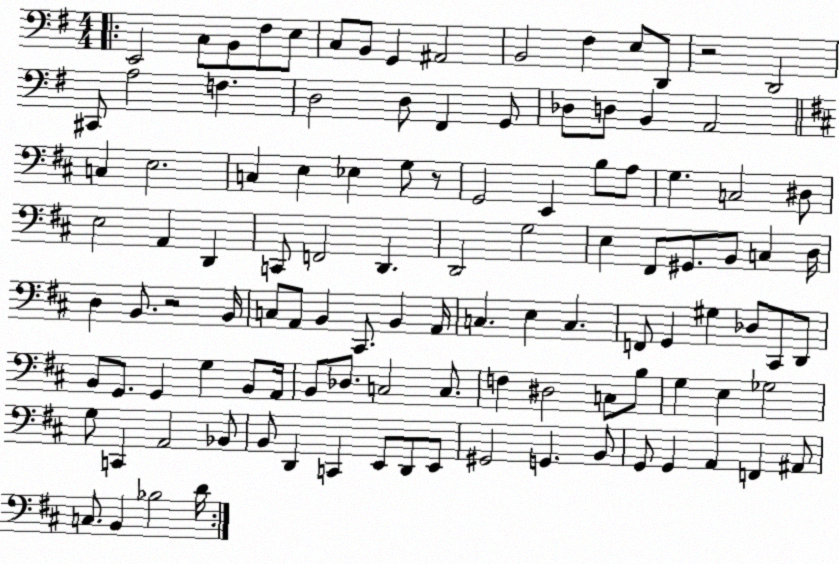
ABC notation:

X:1
T:
M:4/4
L:1/8
K:G clef=bass
|: E,,4 C, B,, F, E, | C, B,, G,,2 ^A,,4 | B,,4 F,2 E, D,, | z4 D,,4 |
^C,, A,4 =F,3 | D,4 D, F,,2 G,, | _D, =D, B,,2 A,,4 ||
K:D clef=bass
=C,2 E,6 | =C,2 E,2 _E,2 G, z | G,,4 E,,2 B, A, | G,3 =C,4 ^D, |
E,4 A,,2 D,,2 | =C,, =F,,4 D,,3 | D,,4 G,4 | E,2 F,, ^G,,3/2 B,, =C,2 D,/2 |
D,2 B,,3/2 z4 B,,/2 | =C, A,, B,,2 ^C,,3/2 B,,2 A,,/2 | =C,3 E,2 =C,3 | =F,, G,,2 ^G,2 _D, C,, =D,, |
B,, G,,3/2 G,,2 G,2 B,, A,,/2 | B,, _D,3/2 =C,4 =C,3/2 | =F,2 ^D,4 =C, B, | G,2 E,2 _G,4 |
G, =C,,2 A,,4 _B,, | B,, D,,2 =C,,2 E,, D,, E,, | ^G,,4 =G,,3 B,, | G,, G,,2 A,,2 =F,,2 ^A,, |
=C,3/2 B,,2 _B,4 D/2 :|